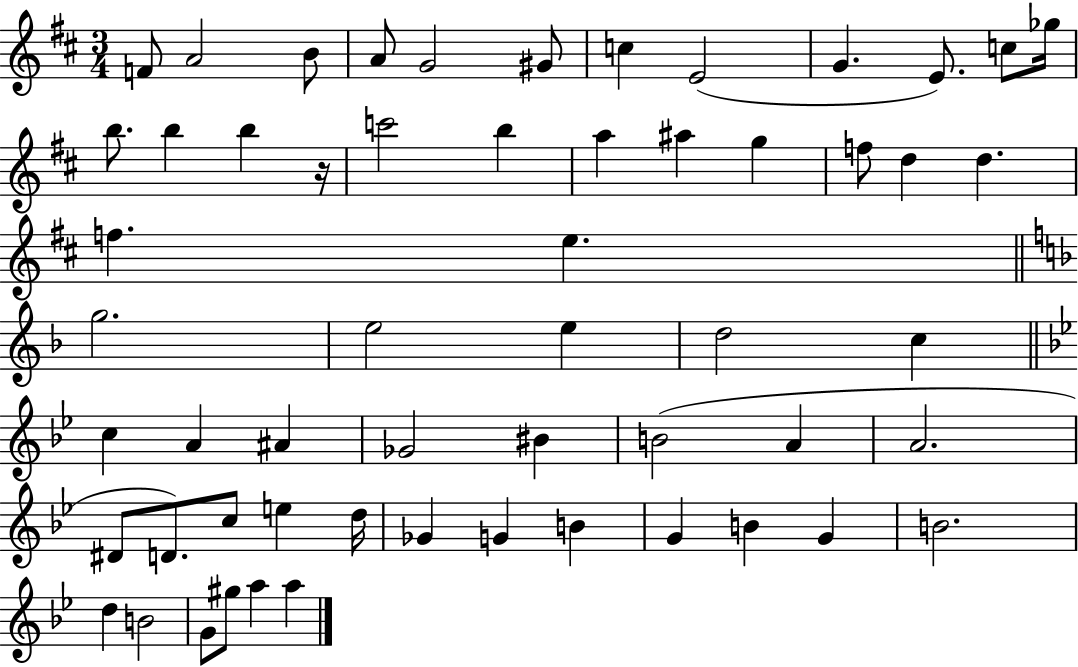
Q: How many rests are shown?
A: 1